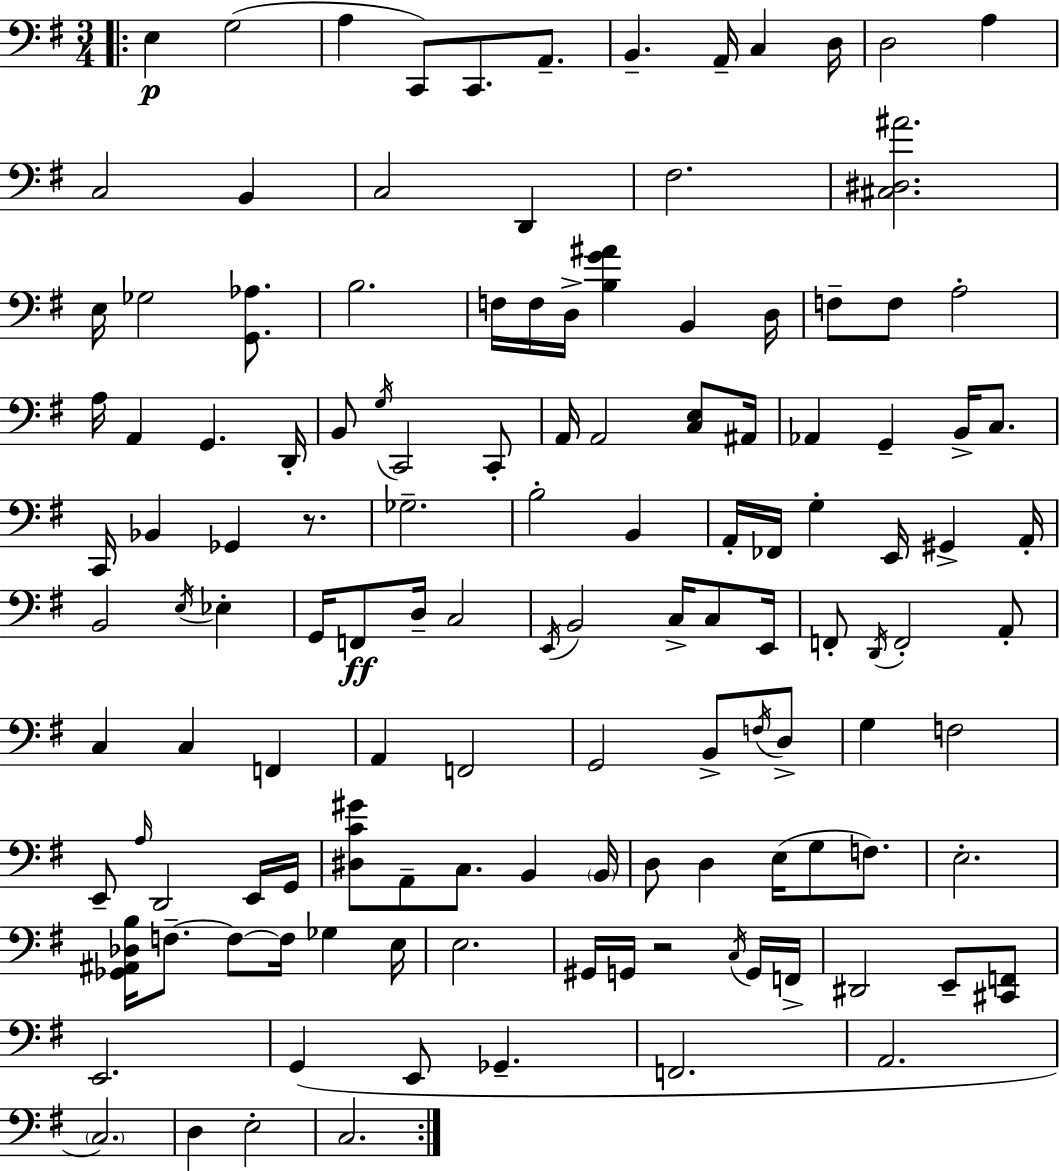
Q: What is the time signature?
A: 3/4